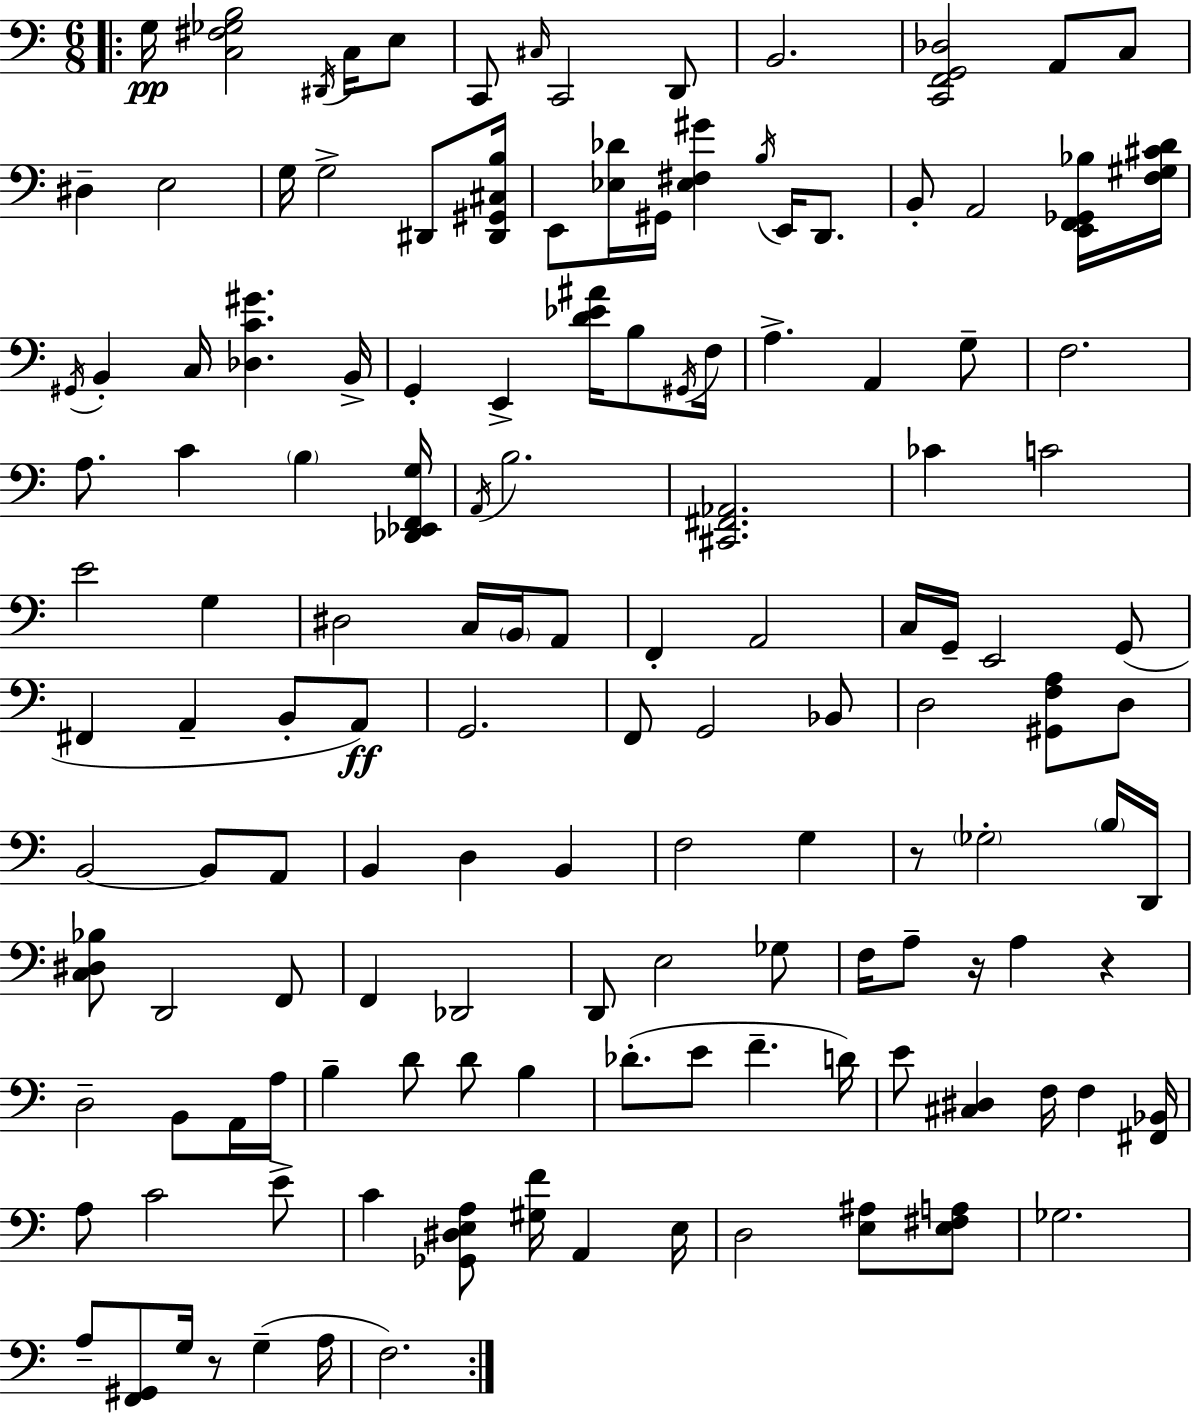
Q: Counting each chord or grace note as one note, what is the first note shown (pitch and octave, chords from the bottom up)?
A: G3